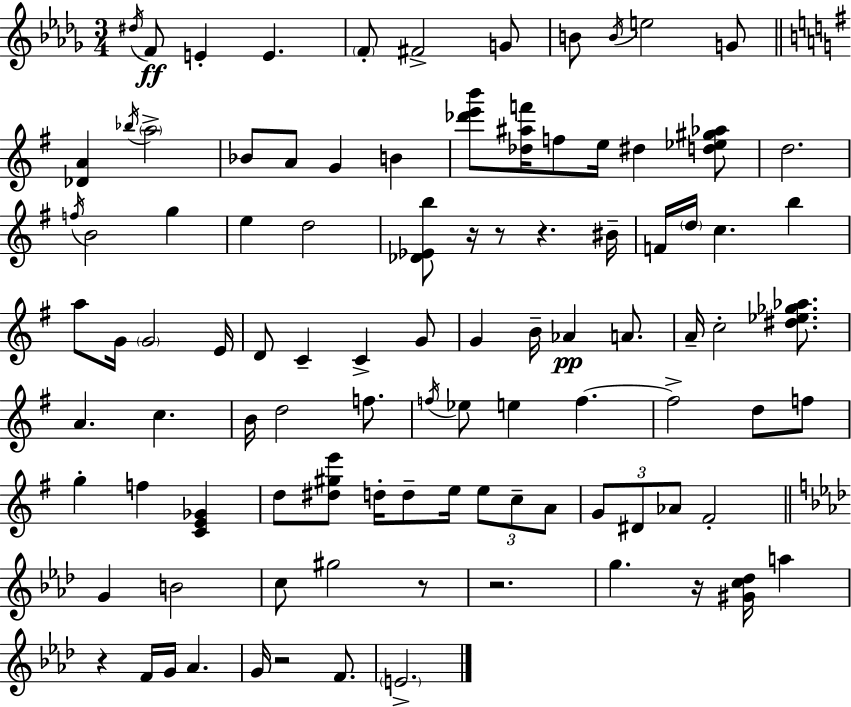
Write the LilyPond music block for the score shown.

{
  \clef treble
  \numericTimeSignature
  \time 3/4
  \key bes \minor
  \acciaccatura { dis''16 }\ff f'8 e'4-. e'4. | \parenthesize f'8-. fis'2-> g'8 | b'8 \acciaccatura { b'16 } e''2 g'8 | \bar "||" \break \key g \major <des' a'>4 \acciaccatura { bes''16 } \parenthesize a''2-> | bes'8 a'8 g'4 b'4 | <des''' e''' b'''>8 <des'' ais'' f'''>16 f''8 e''16 dis''4 <d'' ees'' gis'' aes''>8 | d''2. | \break \acciaccatura { f''16 } b'2 g''4 | e''4 d''2 | <des' ees' b''>8 r16 r8 r4. bis'16-- | f'16 \parenthesize d''16 c''4. b''4 | \break a''8 g'16 \parenthesize g'2 e'16 | d'8 c'4-- c'4-> g'8 | g'4 b'16-- aes'4\pp a'8. | a'16-- c''2-. <dis'' ees'' ges'' aes''>8. | \break a'4. c''4. | b'16 d''2 f''8. | \acciaccatura { f''16 } ees''8 e''4 f''4.~ | f''2-> d''8 f''8 | \break g''4-. f''4 <c' e' ges'>4 | d''8 <dis'' gis'' e'''>8 d''16-. d''8-- e''16 \tuplet 3/2 { e''8 c''8-- a'8 } | \tuplet 3/2 { g'8 dis'8 aes'8 } fis'2-. | \bar "||" \break \key f \minor g'4 b'2 | c''8 gis''2 r8 | r2. | g''4. r16 <gis' c'' des''>16 a''4 | \break r4 f'16 g'16 aes'4. | g'16 r2 f'8. | \parenthesize e'2.-> | \bar "|."
}